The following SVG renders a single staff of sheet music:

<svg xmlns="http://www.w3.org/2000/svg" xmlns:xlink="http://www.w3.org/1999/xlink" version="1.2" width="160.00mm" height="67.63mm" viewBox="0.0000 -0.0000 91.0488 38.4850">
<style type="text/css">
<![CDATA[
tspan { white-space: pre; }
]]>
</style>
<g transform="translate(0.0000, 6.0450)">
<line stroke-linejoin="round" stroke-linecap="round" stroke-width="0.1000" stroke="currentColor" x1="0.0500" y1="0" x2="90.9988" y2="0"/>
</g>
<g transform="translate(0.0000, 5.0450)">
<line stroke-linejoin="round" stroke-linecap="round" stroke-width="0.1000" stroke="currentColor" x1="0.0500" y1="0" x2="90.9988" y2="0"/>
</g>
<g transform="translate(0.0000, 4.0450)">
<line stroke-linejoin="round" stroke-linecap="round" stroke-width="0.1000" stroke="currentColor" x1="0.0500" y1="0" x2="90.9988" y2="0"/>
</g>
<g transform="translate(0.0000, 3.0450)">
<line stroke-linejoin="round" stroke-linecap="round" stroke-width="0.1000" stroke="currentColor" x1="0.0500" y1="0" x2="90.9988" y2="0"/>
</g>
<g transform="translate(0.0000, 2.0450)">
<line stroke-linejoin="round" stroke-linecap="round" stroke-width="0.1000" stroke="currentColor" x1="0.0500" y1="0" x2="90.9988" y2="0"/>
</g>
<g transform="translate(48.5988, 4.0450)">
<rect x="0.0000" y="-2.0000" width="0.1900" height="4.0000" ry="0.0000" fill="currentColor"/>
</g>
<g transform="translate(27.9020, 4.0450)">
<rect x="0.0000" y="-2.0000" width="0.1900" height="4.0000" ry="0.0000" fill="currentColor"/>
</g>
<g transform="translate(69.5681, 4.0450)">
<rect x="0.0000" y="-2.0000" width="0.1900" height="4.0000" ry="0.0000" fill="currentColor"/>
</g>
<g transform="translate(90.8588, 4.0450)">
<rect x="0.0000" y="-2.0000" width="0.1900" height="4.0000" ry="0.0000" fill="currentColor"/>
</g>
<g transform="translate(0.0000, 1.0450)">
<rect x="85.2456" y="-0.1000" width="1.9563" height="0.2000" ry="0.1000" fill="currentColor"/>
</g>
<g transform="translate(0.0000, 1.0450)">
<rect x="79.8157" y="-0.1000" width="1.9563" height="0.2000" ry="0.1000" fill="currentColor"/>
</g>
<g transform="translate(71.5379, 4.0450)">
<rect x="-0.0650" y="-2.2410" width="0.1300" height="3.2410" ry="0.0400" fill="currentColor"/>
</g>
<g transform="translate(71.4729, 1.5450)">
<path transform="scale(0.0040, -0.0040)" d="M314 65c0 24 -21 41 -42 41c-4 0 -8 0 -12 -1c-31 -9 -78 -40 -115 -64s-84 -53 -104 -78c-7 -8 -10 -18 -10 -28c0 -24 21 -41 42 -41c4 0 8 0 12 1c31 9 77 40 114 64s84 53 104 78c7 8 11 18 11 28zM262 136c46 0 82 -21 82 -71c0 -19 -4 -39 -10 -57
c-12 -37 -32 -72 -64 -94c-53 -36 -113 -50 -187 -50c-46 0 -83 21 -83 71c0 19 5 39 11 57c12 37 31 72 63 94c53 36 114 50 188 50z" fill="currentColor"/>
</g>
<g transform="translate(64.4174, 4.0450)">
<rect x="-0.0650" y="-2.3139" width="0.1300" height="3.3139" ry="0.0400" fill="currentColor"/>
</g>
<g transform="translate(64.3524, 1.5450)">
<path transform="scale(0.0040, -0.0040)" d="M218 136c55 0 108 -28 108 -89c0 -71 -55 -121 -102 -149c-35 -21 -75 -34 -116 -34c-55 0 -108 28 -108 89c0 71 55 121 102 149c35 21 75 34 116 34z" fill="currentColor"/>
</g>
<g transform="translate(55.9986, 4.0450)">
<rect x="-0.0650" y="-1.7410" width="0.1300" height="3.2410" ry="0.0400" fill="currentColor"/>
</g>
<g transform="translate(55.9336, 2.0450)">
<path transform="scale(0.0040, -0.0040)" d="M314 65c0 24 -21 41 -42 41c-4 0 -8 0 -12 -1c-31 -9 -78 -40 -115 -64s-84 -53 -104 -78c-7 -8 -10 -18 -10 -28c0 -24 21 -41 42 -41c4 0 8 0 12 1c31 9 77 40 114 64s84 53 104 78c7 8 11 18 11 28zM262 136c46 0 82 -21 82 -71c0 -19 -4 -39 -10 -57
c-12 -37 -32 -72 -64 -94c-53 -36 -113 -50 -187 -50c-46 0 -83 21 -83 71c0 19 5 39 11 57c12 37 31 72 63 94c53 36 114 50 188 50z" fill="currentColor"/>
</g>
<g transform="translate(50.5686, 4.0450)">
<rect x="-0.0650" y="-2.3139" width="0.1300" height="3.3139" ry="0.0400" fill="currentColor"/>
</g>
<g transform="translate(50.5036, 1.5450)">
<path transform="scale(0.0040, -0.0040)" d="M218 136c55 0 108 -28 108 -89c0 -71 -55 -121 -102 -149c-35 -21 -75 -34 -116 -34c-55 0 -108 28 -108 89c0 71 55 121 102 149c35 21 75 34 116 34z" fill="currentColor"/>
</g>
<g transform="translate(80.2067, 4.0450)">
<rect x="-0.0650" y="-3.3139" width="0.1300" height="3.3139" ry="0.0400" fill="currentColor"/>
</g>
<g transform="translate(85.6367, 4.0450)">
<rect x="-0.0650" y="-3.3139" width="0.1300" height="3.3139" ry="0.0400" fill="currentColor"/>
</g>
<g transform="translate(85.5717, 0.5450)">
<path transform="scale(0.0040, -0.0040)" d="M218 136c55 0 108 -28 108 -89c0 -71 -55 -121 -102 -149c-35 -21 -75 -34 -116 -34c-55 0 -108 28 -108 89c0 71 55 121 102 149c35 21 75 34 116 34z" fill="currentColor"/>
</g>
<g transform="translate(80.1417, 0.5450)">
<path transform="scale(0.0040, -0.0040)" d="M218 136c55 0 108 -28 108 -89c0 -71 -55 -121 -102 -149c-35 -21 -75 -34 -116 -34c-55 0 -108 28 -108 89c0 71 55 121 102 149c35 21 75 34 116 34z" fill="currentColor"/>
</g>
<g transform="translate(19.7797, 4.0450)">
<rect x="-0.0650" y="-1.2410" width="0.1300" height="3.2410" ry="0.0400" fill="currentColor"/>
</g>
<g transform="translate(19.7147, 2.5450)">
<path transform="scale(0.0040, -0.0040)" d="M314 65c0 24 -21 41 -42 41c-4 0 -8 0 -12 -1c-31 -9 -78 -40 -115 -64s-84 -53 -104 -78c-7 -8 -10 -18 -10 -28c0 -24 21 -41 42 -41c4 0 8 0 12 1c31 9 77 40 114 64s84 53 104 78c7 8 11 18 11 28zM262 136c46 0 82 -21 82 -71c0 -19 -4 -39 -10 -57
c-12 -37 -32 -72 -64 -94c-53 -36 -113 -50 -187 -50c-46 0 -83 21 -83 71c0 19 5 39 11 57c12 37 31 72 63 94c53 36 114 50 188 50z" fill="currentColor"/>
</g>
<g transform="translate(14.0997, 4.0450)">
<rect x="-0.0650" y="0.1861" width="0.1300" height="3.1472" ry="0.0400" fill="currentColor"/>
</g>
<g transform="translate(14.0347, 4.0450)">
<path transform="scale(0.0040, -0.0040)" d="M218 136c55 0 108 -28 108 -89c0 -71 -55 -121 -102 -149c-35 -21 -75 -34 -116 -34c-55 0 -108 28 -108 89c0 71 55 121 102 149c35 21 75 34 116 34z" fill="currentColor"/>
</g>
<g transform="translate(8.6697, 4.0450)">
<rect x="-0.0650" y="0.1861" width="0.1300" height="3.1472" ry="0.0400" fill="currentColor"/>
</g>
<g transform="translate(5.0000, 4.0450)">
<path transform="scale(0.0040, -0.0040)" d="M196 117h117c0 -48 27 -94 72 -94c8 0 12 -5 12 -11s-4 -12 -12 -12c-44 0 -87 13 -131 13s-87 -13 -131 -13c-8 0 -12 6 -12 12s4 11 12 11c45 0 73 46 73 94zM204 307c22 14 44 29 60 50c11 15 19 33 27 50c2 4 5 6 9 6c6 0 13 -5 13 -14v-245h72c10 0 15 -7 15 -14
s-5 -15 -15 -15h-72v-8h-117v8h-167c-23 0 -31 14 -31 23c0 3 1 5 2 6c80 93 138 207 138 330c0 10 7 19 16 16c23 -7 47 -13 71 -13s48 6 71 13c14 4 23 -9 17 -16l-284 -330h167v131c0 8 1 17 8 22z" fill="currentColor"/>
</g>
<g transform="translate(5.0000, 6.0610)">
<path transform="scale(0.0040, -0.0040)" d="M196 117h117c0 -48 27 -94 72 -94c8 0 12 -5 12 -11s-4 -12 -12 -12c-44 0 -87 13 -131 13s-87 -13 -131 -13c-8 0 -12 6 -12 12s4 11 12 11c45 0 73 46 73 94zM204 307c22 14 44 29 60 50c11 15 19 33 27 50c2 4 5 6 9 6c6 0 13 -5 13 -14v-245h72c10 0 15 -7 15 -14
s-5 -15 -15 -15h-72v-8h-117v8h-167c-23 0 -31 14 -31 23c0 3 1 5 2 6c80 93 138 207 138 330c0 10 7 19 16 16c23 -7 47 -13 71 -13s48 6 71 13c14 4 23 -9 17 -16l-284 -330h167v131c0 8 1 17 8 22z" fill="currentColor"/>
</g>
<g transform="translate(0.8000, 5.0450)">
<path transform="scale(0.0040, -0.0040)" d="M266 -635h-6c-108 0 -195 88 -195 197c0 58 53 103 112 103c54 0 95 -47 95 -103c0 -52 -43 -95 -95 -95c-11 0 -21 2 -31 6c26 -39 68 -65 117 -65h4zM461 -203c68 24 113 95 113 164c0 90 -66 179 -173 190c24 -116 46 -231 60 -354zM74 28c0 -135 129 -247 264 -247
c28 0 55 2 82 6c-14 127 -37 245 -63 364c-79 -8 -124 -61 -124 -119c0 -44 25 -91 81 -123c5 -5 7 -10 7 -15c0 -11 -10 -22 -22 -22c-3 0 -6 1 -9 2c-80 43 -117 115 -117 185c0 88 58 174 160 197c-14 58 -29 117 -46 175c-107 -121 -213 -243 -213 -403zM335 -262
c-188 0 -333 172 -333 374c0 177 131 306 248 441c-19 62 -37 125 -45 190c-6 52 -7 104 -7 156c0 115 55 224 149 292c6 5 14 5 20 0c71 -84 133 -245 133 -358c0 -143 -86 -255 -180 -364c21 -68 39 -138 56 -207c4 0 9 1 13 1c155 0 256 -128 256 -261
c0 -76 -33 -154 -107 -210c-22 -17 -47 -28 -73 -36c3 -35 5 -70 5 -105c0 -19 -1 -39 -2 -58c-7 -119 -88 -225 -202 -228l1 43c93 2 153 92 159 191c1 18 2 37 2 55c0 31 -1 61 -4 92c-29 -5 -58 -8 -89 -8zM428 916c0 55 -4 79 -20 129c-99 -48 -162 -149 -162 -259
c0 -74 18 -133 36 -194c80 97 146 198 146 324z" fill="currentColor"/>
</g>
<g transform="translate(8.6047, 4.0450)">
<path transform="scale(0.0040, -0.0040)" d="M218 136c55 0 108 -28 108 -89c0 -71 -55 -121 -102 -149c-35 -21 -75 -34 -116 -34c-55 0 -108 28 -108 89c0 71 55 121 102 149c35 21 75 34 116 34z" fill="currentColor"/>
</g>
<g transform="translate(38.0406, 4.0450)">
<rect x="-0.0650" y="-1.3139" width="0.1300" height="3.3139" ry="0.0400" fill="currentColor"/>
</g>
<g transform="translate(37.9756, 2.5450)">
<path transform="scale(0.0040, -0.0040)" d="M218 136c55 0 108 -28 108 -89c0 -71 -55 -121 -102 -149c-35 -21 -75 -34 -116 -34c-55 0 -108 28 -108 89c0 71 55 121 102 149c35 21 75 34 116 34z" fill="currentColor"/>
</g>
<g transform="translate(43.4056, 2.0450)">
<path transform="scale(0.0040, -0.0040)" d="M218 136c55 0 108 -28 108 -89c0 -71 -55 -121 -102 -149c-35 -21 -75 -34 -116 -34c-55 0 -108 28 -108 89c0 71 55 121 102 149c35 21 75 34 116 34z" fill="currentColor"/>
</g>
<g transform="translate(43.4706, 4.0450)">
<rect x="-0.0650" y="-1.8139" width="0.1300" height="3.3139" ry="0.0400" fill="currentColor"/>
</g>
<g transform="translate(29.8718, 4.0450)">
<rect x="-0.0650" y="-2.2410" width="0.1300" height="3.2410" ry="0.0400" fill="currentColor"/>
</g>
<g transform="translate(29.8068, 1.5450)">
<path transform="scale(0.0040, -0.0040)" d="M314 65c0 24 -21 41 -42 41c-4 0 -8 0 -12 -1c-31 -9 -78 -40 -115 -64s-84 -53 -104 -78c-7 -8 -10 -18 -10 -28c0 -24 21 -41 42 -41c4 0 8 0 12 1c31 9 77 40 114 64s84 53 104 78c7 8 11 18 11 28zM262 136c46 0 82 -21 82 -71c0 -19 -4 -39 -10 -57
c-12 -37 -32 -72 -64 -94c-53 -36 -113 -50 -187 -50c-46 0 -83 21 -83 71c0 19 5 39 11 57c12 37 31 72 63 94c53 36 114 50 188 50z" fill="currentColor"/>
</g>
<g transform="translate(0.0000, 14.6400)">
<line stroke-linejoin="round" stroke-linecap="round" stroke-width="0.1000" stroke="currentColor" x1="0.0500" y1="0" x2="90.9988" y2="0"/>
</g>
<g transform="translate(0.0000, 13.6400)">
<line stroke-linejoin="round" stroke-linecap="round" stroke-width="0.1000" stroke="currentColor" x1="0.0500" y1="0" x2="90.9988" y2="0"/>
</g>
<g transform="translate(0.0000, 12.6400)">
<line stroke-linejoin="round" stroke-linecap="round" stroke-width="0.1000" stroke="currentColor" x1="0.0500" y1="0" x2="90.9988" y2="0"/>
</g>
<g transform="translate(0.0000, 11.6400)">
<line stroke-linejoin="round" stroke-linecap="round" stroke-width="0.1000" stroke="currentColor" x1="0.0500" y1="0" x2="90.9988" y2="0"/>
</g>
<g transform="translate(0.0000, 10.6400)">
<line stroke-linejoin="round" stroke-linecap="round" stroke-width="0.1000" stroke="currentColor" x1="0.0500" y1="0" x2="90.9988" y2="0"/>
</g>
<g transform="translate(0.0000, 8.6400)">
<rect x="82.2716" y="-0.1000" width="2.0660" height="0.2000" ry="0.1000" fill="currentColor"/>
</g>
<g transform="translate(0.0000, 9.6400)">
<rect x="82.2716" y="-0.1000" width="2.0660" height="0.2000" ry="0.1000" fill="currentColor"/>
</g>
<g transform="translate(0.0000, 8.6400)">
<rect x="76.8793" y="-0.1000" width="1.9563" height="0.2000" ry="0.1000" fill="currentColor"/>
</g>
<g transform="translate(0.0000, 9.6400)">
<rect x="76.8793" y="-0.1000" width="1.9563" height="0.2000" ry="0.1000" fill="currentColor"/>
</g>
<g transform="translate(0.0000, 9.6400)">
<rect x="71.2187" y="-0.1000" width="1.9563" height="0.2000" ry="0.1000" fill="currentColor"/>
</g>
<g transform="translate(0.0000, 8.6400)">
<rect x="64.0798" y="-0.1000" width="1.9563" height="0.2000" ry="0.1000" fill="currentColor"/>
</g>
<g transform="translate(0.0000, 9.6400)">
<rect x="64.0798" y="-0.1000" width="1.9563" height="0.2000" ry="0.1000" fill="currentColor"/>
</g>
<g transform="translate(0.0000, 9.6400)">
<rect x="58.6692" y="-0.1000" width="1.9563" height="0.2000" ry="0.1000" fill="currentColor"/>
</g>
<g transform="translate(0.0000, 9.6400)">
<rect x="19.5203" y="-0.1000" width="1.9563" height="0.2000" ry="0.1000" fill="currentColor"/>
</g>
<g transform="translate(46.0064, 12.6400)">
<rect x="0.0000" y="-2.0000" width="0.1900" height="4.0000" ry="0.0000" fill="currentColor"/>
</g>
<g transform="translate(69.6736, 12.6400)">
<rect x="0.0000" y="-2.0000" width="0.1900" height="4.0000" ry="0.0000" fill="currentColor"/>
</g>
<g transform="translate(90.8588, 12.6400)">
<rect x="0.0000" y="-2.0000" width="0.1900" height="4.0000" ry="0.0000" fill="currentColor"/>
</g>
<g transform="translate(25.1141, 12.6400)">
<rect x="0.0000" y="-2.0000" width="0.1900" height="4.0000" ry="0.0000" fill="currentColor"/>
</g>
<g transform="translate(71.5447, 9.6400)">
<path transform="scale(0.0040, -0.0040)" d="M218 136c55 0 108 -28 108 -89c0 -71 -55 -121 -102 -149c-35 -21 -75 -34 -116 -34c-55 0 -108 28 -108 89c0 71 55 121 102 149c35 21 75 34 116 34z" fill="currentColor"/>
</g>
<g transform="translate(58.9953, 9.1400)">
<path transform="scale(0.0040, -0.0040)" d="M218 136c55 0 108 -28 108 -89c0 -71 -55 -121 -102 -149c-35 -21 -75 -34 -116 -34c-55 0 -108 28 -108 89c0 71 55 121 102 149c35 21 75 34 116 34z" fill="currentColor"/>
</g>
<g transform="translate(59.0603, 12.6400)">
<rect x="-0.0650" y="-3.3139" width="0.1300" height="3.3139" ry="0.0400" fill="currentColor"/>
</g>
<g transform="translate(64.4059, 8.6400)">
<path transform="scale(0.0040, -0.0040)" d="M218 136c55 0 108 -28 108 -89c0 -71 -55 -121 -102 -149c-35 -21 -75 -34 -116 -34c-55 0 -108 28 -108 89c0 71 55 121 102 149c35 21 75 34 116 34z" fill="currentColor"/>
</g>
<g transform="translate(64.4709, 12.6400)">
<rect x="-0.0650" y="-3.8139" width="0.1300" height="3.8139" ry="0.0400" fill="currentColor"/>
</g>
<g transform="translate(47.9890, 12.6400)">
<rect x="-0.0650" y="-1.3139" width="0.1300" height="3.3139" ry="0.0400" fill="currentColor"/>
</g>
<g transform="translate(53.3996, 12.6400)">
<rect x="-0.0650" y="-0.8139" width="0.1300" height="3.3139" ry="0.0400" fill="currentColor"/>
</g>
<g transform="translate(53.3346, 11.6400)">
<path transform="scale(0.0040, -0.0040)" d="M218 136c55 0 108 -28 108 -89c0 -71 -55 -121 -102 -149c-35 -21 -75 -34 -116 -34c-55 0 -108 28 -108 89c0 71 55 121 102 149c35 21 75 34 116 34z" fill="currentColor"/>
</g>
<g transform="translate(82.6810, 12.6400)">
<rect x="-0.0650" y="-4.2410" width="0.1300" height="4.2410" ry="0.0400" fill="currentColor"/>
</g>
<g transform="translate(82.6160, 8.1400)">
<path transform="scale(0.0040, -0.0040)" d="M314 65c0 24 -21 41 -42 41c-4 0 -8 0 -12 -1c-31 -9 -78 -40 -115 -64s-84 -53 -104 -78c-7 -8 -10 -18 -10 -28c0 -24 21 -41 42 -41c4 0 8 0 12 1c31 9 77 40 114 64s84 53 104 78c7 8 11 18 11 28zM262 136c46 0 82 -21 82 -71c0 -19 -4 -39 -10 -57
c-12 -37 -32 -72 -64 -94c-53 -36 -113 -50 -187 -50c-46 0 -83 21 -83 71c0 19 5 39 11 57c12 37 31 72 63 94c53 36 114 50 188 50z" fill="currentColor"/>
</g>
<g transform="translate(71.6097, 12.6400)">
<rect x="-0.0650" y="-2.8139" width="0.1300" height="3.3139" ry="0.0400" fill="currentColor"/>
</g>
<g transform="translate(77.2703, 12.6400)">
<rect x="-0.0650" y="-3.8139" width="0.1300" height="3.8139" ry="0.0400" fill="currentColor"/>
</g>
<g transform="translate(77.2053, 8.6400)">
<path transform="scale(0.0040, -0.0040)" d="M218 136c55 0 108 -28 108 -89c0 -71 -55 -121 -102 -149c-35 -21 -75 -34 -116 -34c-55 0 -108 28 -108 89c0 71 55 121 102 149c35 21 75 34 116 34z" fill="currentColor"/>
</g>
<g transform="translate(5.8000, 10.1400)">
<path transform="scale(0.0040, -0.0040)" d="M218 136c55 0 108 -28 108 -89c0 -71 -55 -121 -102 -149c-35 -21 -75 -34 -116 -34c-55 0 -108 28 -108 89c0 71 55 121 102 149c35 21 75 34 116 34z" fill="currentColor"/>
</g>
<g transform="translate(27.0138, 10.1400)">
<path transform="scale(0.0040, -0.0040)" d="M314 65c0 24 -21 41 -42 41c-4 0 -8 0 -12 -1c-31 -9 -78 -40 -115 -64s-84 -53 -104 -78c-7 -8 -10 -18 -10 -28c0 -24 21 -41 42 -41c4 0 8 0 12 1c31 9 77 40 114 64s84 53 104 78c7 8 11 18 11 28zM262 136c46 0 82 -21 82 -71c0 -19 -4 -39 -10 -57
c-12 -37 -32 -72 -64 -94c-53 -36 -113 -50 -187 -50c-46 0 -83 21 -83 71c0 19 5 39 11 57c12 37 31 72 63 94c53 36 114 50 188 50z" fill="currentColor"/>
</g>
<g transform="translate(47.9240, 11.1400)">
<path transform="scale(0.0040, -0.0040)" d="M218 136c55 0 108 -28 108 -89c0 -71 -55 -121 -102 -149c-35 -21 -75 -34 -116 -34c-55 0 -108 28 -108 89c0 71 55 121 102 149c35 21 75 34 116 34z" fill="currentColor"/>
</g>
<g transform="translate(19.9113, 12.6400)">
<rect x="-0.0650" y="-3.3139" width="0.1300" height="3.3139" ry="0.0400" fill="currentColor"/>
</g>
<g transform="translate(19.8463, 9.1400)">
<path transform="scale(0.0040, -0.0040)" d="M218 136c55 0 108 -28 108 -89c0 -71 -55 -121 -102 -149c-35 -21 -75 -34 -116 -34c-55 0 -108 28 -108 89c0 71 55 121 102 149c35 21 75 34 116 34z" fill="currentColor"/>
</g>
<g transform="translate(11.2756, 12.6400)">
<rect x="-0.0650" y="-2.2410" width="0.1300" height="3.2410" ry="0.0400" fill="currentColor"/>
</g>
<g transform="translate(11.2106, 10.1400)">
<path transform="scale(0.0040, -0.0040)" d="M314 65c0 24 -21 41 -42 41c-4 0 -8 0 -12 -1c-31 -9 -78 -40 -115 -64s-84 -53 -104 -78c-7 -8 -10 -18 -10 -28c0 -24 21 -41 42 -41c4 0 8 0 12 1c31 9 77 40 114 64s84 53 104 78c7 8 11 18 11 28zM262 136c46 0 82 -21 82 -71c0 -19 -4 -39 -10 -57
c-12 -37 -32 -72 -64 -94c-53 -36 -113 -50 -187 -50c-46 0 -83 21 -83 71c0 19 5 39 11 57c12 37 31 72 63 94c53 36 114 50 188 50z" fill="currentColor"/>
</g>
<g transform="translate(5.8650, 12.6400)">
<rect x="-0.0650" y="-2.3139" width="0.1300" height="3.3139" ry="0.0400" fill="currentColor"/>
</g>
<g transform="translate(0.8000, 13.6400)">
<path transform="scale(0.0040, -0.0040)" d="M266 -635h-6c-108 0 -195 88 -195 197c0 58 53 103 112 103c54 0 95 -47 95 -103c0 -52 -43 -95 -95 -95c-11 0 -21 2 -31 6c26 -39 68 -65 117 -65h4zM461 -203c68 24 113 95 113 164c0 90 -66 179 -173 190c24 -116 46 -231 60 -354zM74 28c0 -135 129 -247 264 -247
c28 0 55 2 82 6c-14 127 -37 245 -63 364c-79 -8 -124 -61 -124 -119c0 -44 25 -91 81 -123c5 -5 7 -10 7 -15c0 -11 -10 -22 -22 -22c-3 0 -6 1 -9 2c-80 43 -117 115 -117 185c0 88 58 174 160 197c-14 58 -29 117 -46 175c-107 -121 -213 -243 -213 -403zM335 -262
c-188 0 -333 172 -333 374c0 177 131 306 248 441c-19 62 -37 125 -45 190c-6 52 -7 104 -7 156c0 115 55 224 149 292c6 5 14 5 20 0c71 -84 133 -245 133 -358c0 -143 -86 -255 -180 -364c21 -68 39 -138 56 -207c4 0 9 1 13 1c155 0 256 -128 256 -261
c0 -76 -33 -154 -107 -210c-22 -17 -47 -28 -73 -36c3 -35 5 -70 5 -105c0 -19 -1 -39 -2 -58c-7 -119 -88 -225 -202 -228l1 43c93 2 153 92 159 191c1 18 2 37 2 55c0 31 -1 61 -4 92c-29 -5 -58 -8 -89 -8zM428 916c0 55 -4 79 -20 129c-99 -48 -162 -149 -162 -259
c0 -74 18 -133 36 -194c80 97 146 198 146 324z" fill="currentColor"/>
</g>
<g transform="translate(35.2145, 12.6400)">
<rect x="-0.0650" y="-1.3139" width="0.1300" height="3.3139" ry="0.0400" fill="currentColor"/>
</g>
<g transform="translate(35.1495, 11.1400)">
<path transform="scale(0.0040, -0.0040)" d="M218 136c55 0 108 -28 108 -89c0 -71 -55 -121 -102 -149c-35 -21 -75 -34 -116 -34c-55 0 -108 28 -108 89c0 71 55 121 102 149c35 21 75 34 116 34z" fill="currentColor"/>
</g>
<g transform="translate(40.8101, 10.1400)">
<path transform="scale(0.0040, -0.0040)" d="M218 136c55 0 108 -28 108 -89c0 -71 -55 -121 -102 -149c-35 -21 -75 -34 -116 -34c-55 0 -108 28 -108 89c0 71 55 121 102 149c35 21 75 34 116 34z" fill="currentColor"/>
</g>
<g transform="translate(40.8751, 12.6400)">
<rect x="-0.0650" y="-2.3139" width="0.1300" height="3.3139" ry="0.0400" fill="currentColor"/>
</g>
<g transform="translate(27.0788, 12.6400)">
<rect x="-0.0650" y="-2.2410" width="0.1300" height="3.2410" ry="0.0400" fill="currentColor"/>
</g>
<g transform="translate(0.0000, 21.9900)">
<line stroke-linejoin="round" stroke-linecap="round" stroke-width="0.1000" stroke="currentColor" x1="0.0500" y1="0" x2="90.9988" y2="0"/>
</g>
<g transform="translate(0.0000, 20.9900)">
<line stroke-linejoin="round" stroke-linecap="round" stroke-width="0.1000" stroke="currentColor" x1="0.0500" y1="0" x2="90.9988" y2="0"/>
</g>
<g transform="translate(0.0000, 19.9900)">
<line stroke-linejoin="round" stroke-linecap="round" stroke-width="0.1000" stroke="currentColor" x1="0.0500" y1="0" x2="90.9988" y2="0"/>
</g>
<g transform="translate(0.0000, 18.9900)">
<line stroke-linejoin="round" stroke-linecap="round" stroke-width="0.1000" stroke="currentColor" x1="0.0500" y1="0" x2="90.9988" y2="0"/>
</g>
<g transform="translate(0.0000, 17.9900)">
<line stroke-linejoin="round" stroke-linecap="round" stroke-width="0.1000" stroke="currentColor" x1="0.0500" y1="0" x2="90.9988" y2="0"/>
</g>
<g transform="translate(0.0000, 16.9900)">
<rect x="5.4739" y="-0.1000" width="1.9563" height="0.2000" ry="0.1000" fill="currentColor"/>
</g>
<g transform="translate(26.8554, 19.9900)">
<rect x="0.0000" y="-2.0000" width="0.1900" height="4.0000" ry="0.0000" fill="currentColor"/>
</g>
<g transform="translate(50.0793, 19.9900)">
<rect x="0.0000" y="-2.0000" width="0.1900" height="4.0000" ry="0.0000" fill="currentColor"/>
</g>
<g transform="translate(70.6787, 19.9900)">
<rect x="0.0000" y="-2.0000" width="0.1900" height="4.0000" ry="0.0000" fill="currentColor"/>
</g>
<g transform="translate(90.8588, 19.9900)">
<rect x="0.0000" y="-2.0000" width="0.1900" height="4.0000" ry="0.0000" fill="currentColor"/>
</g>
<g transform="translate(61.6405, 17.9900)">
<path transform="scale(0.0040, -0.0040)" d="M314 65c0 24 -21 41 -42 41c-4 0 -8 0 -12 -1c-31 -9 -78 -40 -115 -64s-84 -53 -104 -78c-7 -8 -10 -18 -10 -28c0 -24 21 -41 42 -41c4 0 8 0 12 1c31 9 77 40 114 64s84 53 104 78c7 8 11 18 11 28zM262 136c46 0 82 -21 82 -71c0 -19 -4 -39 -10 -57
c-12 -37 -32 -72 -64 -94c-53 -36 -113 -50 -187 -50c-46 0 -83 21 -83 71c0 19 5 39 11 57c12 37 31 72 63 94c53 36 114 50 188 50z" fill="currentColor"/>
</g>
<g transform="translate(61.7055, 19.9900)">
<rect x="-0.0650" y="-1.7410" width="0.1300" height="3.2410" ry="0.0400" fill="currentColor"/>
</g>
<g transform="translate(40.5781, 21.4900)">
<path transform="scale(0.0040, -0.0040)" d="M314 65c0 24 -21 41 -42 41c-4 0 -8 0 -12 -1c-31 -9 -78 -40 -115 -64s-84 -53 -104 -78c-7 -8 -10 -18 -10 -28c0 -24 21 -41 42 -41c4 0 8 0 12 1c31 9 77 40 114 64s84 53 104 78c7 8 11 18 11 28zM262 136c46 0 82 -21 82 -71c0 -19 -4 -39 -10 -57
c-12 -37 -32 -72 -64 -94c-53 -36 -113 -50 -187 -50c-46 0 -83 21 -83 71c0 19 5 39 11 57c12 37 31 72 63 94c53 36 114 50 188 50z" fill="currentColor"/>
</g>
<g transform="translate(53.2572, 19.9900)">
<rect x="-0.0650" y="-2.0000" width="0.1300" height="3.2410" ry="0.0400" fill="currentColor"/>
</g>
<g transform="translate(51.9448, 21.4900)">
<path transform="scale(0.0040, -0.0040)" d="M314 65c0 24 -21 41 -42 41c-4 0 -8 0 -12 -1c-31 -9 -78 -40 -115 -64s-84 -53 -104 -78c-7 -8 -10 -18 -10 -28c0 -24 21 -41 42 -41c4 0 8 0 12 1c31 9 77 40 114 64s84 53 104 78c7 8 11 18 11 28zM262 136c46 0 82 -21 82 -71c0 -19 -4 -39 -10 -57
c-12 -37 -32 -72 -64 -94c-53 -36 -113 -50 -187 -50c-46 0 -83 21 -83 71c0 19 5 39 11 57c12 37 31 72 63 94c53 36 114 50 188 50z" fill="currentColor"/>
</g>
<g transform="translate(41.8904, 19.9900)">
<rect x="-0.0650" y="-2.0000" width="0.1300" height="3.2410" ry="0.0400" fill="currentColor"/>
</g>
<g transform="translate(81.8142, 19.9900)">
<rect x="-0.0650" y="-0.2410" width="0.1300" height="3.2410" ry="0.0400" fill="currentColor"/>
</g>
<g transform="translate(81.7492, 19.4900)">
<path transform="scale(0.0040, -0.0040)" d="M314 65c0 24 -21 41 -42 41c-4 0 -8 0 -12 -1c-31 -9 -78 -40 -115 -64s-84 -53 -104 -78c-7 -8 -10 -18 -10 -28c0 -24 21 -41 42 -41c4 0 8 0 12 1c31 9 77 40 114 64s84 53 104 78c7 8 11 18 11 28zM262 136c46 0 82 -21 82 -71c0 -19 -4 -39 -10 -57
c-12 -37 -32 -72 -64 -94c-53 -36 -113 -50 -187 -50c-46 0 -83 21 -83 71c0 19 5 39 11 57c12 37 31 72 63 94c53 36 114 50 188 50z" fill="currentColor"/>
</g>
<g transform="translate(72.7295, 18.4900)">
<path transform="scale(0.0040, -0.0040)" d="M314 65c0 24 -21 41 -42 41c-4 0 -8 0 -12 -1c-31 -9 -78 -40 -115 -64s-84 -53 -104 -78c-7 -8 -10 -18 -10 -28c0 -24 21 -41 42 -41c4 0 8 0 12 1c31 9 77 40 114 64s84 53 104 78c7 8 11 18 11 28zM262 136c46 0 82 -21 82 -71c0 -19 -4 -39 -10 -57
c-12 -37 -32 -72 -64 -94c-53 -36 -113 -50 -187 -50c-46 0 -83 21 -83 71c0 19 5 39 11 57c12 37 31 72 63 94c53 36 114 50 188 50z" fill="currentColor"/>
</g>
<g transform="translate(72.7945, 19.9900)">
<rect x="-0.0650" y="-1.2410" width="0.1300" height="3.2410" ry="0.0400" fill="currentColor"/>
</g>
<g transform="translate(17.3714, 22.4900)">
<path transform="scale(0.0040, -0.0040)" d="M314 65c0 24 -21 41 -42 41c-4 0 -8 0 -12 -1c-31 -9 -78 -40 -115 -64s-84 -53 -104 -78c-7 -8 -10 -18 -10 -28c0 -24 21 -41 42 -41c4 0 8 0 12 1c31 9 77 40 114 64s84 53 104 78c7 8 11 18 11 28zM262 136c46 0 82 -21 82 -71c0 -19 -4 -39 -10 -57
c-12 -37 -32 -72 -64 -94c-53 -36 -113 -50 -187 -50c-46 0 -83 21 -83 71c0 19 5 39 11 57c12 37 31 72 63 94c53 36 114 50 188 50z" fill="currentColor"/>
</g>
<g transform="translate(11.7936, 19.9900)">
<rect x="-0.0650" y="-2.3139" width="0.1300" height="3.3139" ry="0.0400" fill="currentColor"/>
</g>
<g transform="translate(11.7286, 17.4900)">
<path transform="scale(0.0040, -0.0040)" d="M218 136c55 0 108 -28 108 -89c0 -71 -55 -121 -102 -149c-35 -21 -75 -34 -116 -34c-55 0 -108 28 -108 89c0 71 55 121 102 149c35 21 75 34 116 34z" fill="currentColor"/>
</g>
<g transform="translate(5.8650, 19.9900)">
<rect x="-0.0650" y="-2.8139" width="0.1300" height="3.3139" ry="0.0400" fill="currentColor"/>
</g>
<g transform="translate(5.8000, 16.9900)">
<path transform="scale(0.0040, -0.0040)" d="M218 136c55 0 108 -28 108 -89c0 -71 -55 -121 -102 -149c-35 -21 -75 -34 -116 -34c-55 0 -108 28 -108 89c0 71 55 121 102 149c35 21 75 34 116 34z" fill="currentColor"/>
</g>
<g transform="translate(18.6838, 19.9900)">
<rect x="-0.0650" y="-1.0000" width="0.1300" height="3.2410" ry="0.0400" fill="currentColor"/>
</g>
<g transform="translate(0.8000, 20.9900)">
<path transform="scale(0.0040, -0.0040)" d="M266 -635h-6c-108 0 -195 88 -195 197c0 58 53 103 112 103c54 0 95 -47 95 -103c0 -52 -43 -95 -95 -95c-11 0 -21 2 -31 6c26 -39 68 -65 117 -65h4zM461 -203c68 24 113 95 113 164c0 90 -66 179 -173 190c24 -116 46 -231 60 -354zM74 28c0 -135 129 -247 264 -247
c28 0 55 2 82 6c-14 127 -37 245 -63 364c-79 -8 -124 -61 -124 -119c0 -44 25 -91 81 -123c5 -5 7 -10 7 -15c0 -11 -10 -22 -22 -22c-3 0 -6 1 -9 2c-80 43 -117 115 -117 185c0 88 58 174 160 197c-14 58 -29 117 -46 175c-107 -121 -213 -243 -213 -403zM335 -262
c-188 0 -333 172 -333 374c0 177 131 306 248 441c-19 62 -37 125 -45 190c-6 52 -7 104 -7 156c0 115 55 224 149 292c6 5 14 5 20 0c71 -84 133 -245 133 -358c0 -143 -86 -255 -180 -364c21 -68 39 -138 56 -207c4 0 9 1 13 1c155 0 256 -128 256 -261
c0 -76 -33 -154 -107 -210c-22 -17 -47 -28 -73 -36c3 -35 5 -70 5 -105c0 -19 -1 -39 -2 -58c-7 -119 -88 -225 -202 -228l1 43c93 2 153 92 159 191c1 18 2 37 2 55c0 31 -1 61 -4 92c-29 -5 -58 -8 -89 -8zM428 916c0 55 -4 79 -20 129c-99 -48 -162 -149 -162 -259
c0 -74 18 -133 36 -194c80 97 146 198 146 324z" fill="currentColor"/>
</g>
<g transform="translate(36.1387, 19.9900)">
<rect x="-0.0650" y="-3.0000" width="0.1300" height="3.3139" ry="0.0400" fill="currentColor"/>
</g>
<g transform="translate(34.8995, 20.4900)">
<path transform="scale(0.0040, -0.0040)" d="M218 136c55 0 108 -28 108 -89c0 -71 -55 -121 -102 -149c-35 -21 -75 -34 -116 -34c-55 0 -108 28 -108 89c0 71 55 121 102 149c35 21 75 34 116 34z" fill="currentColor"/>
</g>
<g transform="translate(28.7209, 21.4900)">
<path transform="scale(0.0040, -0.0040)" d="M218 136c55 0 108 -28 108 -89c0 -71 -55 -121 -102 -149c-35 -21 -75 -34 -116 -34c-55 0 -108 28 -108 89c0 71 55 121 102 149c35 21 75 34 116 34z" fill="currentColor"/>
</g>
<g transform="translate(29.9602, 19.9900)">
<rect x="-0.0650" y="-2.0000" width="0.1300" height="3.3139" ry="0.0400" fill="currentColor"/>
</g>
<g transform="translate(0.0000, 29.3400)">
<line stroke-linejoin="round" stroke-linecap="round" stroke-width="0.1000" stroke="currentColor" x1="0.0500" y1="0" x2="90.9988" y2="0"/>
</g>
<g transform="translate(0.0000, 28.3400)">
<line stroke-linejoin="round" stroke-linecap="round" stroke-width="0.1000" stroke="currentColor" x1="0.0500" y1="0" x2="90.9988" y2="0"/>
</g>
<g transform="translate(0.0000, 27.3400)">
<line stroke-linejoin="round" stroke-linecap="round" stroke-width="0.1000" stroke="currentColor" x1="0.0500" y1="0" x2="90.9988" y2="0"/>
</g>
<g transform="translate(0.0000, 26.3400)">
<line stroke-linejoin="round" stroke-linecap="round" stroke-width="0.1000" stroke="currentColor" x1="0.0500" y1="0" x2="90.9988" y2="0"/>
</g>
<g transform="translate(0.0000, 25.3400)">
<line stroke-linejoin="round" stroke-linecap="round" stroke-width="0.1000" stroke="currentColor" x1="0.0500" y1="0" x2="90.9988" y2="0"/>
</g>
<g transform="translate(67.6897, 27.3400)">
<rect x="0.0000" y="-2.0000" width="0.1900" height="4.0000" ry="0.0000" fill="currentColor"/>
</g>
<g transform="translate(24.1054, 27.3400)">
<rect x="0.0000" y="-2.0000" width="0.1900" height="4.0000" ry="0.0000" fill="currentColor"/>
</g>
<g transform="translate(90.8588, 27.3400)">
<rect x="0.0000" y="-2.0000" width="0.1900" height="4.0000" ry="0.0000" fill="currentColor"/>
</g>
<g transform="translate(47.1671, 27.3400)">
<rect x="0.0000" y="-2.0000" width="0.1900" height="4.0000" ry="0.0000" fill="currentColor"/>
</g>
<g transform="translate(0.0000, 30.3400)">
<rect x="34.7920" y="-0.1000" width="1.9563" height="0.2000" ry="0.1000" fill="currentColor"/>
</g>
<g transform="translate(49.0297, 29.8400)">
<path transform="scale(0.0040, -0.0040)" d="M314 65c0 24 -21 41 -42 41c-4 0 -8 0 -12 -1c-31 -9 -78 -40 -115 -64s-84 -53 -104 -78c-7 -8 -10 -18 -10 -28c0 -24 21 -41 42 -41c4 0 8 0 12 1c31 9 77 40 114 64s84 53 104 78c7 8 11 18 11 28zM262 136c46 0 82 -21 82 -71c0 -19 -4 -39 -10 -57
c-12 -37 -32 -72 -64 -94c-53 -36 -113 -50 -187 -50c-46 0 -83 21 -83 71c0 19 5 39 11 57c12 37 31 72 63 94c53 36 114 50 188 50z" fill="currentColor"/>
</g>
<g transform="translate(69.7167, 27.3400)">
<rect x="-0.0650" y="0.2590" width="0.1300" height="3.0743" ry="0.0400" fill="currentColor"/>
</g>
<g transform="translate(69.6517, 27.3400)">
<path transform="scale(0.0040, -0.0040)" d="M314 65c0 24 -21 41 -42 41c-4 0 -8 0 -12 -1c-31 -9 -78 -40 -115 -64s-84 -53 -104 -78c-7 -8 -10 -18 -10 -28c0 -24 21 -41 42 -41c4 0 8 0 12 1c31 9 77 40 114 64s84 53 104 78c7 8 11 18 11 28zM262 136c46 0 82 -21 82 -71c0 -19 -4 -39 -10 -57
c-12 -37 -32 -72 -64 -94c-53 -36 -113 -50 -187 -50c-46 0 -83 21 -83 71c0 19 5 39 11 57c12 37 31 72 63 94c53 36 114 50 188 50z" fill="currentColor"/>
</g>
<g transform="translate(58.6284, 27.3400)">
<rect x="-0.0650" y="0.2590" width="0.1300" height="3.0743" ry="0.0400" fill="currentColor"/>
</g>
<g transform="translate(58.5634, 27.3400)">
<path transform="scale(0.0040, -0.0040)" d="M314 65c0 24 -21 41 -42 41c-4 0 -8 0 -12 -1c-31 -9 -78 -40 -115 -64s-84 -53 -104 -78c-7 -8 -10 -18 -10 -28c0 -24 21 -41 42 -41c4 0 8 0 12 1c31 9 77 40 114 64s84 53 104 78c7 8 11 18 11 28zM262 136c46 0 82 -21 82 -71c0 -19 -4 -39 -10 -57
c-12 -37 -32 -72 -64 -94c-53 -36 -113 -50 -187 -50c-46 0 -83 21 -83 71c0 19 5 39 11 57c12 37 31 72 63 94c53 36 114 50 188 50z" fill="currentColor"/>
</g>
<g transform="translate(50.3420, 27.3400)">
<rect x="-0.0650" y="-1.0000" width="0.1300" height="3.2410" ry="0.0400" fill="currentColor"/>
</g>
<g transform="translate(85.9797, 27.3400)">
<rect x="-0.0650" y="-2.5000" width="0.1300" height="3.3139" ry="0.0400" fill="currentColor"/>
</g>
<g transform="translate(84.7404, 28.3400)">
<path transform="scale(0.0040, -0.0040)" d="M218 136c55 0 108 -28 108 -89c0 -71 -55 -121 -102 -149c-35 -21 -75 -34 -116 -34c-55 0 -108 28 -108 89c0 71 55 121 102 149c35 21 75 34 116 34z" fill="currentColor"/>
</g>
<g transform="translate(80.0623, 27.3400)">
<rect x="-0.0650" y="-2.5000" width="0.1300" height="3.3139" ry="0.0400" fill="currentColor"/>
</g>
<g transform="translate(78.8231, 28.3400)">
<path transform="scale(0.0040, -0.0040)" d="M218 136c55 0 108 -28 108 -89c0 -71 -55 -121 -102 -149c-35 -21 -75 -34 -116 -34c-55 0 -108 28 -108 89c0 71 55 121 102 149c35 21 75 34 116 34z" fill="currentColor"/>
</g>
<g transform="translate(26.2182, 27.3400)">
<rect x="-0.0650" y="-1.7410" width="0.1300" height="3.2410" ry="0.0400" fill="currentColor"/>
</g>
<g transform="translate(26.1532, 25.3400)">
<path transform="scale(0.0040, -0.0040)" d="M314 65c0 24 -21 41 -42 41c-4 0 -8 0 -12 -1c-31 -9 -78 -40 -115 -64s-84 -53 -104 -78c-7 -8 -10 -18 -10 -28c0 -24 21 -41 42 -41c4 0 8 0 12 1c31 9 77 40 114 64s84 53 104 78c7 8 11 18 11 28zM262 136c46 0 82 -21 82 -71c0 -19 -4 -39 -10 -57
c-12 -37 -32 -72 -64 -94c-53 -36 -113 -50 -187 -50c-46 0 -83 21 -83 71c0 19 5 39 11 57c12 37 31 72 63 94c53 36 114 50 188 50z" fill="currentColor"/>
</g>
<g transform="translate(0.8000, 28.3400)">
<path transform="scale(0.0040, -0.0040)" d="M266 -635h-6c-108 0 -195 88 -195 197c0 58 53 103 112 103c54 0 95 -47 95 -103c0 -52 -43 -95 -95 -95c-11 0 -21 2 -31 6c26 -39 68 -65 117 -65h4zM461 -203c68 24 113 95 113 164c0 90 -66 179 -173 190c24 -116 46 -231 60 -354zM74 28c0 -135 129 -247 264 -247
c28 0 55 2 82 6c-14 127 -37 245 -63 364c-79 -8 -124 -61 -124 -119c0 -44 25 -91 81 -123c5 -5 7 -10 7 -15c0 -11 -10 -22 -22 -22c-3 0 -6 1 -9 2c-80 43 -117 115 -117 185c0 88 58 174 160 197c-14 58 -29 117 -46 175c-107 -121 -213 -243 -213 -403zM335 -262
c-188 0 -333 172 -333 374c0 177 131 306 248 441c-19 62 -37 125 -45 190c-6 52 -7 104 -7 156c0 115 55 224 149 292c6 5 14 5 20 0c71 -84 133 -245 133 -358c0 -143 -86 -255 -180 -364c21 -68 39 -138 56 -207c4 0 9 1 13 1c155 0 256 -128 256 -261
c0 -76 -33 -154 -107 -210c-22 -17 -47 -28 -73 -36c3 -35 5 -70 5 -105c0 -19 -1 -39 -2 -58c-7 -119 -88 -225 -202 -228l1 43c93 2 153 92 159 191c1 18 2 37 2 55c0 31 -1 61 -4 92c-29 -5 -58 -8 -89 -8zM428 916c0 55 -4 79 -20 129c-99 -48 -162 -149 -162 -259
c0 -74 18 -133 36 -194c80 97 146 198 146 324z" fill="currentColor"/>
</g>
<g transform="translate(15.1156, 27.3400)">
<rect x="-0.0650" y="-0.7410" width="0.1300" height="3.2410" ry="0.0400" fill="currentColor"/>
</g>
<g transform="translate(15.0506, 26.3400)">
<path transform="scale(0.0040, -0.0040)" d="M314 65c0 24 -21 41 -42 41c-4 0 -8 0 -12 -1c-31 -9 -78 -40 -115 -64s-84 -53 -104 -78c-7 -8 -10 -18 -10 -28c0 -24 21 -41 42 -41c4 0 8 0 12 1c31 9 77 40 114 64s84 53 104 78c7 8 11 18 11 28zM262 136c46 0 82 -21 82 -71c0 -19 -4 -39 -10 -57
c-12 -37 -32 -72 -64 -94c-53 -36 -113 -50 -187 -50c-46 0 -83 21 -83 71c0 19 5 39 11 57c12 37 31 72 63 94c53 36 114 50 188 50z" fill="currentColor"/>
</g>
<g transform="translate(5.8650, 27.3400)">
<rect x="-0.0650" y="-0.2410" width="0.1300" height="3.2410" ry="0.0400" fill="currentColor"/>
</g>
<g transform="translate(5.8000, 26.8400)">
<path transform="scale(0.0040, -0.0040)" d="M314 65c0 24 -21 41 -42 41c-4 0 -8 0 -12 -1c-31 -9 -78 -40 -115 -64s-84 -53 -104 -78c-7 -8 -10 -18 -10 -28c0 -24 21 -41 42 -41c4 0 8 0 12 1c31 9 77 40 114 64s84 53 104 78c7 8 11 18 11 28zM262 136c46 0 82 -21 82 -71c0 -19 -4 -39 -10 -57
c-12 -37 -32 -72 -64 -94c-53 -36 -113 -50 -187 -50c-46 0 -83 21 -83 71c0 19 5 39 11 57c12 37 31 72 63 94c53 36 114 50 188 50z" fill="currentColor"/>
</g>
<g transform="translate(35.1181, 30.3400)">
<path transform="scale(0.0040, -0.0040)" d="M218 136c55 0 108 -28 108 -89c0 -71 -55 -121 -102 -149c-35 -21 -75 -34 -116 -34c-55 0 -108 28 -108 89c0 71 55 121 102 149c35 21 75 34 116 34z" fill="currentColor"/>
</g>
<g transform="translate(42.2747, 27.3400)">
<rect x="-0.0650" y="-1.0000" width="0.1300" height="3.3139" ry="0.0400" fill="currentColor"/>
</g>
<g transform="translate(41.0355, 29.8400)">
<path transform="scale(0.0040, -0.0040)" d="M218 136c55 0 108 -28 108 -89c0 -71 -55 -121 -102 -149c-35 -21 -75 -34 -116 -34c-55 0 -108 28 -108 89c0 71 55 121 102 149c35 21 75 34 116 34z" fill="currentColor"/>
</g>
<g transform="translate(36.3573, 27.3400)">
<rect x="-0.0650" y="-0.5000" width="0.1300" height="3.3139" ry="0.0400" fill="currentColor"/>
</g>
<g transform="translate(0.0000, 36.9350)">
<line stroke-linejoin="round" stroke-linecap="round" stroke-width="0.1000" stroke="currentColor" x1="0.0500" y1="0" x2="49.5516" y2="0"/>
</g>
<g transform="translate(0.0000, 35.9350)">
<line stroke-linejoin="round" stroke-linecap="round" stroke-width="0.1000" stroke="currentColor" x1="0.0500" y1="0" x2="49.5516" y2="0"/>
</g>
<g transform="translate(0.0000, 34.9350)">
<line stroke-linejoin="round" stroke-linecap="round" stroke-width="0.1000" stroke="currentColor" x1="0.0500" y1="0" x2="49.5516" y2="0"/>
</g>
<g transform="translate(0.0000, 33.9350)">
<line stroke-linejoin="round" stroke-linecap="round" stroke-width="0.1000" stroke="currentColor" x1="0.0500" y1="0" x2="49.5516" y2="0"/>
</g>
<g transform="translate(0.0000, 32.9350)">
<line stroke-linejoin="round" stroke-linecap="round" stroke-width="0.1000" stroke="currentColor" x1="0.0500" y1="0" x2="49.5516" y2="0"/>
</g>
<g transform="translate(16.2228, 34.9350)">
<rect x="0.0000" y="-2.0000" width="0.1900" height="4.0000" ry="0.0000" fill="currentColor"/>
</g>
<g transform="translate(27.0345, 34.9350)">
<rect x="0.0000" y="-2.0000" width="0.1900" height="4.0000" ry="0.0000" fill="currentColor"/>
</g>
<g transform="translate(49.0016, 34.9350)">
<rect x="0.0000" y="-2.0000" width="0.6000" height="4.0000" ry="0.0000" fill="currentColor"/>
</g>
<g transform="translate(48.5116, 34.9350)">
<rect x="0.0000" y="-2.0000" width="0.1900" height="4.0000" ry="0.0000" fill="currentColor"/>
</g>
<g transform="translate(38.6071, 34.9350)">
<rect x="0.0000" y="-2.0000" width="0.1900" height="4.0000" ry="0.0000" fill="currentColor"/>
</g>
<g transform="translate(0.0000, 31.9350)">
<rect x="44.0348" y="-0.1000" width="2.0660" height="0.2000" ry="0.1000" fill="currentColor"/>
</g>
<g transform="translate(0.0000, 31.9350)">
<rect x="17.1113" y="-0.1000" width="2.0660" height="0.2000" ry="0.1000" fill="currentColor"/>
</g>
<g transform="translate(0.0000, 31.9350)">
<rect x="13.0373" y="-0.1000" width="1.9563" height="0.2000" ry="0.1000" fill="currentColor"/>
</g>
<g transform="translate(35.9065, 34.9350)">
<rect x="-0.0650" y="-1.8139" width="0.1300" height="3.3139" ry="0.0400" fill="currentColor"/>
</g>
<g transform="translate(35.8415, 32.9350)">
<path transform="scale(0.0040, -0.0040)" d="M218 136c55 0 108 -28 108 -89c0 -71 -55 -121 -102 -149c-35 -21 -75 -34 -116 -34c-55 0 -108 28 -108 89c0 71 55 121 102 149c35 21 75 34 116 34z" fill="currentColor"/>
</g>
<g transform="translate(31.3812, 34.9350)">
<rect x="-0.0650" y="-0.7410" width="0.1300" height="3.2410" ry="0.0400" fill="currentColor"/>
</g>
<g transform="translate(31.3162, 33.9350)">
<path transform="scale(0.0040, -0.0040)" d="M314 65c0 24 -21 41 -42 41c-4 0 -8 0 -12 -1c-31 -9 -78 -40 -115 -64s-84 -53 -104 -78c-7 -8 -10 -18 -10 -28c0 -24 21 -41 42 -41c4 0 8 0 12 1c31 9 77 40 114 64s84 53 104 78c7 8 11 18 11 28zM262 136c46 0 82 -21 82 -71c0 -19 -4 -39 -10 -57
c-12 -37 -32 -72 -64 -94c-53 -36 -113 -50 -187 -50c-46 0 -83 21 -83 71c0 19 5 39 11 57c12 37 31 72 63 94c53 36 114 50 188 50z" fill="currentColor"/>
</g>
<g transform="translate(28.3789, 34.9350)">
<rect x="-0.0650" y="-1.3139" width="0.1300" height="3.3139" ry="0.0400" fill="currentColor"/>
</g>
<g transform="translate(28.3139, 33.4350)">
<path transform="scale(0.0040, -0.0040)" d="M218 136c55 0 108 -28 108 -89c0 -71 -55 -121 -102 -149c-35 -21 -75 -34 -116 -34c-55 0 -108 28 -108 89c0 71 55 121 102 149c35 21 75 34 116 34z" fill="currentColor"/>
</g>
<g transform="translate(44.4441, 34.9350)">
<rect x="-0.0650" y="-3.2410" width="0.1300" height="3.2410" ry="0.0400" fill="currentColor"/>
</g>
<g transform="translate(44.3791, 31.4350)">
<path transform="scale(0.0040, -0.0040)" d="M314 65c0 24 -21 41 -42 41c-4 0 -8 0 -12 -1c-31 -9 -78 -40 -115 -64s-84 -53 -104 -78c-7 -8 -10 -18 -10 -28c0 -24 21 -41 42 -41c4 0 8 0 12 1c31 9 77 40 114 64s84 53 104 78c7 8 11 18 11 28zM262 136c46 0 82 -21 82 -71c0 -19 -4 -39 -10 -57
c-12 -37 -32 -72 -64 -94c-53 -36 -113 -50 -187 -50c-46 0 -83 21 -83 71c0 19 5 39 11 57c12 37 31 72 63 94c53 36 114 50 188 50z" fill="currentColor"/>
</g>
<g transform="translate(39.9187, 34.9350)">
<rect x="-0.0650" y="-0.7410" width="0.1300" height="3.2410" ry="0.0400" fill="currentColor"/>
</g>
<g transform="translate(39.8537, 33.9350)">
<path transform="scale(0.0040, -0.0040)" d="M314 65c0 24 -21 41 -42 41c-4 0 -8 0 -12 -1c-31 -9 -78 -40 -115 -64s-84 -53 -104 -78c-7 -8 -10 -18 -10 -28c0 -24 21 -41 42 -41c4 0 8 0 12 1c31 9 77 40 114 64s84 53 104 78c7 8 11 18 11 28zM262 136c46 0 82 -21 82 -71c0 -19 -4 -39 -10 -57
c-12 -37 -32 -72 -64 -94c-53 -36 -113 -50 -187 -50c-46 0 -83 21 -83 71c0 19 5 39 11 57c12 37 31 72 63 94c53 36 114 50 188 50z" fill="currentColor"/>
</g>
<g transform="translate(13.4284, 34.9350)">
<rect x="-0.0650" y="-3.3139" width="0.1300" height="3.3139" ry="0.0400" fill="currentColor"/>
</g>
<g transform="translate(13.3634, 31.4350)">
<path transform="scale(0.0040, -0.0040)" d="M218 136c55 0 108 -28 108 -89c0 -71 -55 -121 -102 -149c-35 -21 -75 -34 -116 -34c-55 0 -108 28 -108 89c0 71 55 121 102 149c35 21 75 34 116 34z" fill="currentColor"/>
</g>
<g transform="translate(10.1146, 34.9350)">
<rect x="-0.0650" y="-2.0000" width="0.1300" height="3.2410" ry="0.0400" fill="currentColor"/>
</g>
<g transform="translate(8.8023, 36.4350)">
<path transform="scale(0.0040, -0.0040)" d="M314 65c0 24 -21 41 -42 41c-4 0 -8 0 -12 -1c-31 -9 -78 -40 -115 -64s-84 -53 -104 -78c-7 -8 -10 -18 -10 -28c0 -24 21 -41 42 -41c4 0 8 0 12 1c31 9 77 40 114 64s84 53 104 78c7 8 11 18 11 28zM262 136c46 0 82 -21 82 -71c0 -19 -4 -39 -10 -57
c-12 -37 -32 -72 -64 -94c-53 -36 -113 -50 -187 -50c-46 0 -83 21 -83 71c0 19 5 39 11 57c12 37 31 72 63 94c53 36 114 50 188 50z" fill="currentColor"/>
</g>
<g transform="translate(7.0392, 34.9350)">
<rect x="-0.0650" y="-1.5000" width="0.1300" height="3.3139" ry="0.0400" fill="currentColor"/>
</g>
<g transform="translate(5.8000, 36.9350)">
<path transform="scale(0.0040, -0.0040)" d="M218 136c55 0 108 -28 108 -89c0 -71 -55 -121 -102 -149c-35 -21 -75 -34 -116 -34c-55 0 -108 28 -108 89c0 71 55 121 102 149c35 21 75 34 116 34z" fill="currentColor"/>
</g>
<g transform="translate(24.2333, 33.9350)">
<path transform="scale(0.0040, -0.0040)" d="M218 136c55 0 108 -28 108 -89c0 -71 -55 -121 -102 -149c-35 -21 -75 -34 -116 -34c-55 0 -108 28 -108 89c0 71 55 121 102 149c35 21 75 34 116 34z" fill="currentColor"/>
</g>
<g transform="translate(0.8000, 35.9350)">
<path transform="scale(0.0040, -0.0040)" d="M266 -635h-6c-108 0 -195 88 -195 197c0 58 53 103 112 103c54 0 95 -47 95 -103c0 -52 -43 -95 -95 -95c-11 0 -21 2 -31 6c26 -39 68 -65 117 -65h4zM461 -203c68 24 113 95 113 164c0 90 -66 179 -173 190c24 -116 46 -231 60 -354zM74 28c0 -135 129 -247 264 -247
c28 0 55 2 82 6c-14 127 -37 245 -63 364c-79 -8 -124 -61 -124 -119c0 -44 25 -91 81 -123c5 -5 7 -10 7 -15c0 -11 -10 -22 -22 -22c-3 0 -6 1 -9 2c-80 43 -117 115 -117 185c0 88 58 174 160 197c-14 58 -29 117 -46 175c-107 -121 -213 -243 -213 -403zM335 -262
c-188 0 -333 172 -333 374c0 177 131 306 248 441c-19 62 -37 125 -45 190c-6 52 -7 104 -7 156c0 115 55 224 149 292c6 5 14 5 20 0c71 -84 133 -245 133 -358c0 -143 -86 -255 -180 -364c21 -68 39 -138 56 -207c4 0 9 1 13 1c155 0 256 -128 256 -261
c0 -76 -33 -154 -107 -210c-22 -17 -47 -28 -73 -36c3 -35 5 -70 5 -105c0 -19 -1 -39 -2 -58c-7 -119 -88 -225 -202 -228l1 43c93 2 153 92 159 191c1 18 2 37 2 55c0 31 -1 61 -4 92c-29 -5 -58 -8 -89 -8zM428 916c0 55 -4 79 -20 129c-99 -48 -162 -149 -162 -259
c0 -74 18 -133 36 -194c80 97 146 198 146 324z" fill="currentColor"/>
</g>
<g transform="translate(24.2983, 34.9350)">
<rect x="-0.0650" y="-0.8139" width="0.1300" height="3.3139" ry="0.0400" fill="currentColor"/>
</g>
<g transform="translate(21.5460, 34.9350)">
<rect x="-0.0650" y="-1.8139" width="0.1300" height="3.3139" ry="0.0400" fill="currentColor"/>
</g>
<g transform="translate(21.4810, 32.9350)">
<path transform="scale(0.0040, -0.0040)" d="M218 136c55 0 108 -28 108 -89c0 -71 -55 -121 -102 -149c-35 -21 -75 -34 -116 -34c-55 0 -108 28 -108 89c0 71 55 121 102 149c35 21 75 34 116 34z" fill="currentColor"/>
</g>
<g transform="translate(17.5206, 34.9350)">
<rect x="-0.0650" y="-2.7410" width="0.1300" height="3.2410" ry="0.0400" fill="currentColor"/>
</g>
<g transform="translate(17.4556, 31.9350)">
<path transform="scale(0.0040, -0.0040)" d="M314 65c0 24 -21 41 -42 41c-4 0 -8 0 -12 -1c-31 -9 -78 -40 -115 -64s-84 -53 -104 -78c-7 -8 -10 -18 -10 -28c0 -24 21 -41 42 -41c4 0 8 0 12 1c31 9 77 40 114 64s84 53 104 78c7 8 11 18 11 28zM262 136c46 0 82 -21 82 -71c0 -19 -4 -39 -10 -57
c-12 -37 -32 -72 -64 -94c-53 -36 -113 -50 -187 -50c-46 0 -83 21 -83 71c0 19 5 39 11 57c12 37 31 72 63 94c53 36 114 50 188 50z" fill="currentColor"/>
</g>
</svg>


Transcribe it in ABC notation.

X:1
T:
M:4/4
L:1/8
K:C
B2 B2 e4 | g4 e2 f2 | g2 f4 g2 | g4 b2 b2 |
g2 g4 b2 | g4 e2 g2 | e2 d2 b2 c'2 | a2 c'2 d'4 |
a2 g2 D4 | F2 A2 F4 | F4 f4 | e4 c4 |
c4 d4 | f4 C2 D2 | D4 B4 | B4 G2 G2 |
E2 F4 b2 | a4 f2 d2 | e2 d4 f2 | d4 b4 |]